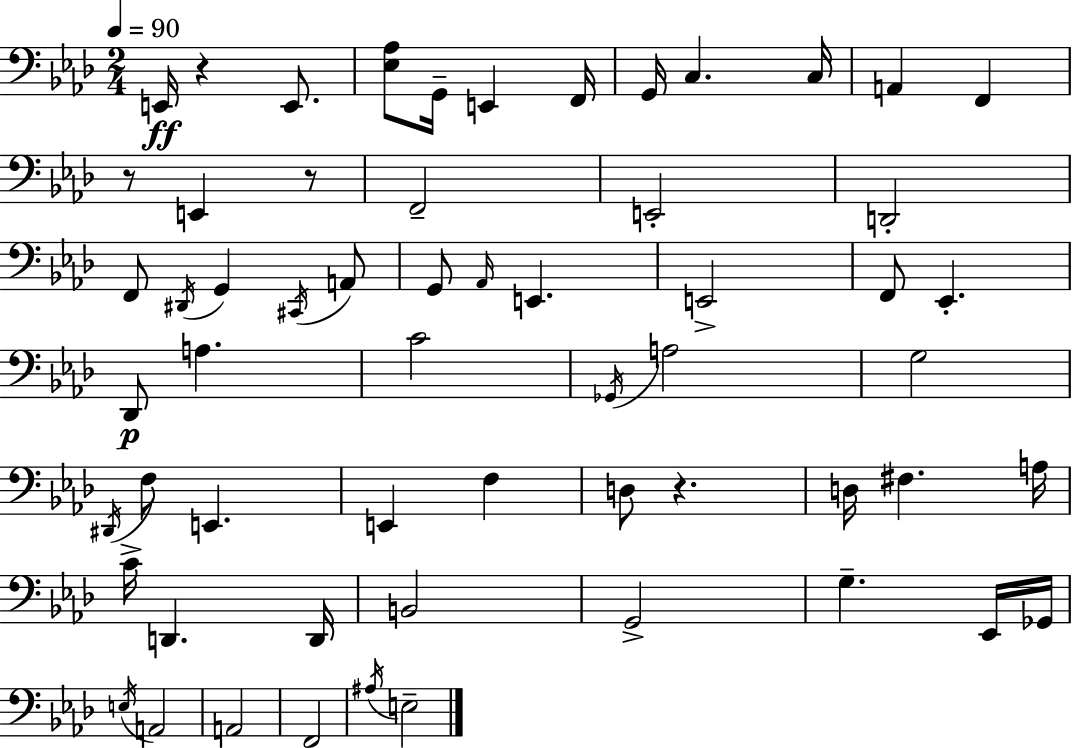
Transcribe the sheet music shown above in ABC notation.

X:1
T:
M:2/4
L:1/8
Q:1/4=90
K:Ab clef=bass
!ff!=E,,/2 z2 =E,,3/2 | [E,A,] !tenuto!G,,/2 =E,,2 F,,/2 | G,,/2 C,3 C,/2 | =A,,2 F,,2 |
z =E,,2 z | !tenuto!F,,4 | .=E,,4 | .=D,,4 |
F,, {/^D,,/2} G,,2 {/^C,,/2} =A,, | G,, {A,,/2} =E,,3 | !accent!=E,,4 | F,, .E,,3 |
!p!D,, =A,3 | C4 | {/_G,,/2} =A,4 | G,4 |
{/^D,,/2} F, =E,,3 | =E,,2 F,2 | =D, z3 | =D,/2 ^F,3 =A,/2 |
!accent!C/2 =D,,3 =D,,/2 | =B,,4 | !accent!G,,4 | !tenuto!G,3 E,,/2 _G,,/2 |
{/=E,/2} =A,,4 | =A,,4 | F,,4 | {/^A,/2} !tenuto!=E,4 |]